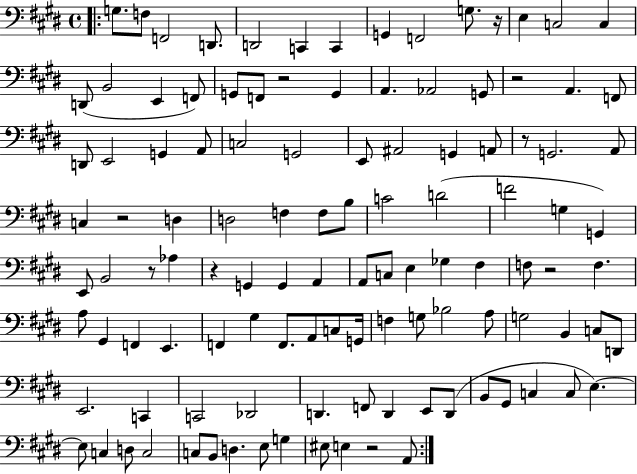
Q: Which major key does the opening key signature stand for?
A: E major